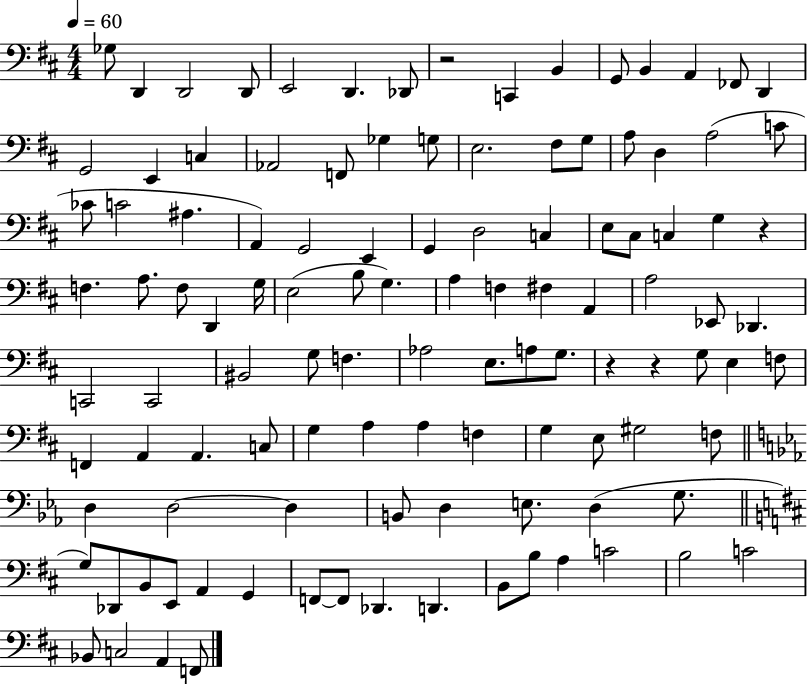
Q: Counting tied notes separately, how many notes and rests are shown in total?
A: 112